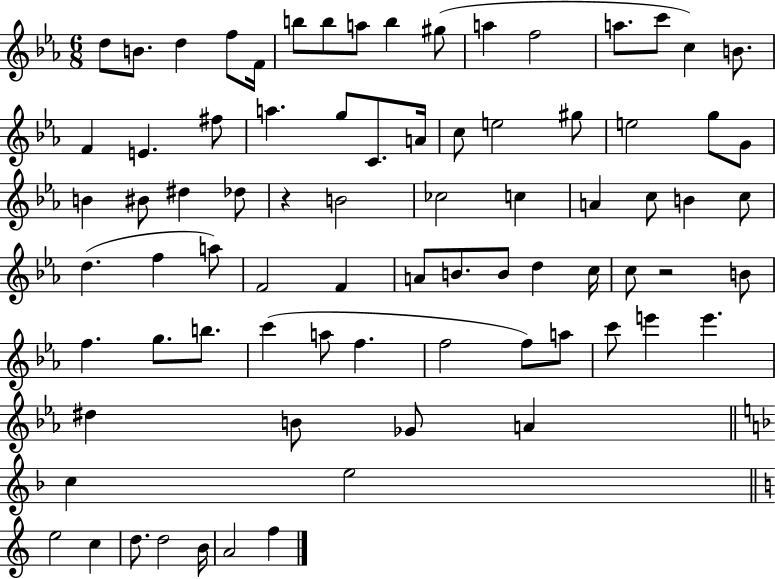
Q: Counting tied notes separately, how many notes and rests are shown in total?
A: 79